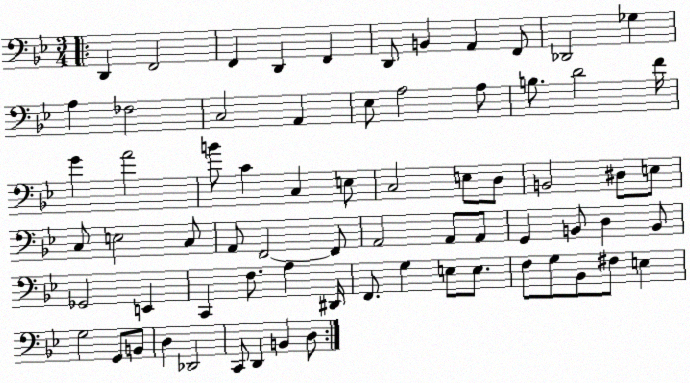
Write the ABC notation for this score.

X:1
T:
M:3/4
L:1/8
K:Bb clef=bass
|: D,,2 F,,4 | F,,2 D,,2 F,,2 | D,, =B,,2 A,,2 F,, | _D,,4 _G,2 |
A,2 _F,4 | C,4 A,,2 | E, A,4 A, | =B,3/2 D4 F/2 |
G2 A4 | =B C2 C,2 =E, | C,4 =E, D, | =B,,4 ^D, =E, |
C, =E,4 C, | A,, F,,4- F,, | A,,4 A,, A,, | G,,2 =B,, D,2 =B,, |
_G,,4 =E,,2 | C,,2 F,3/2 A,2 ^D,,/2 | F,,3/2 G,2 =E, =E,3/2 | F, G, B,, ^F, =E,2 |
G,4 G,, =B,, | D,2 _D,,4 | C,, D,,2 =B,,2 D, :|